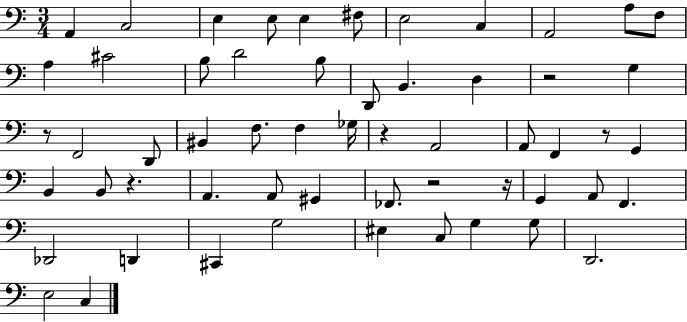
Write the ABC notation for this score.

X:1
T:
M:3/4
L:1/8
K:C clef=bass
A,,2 C,4 | E,2 E, E,2 ^F, | E,4 C,2 | A,,4 A, F, |
A,2 ^C4 | B, D4 B, | D,, B,,3 D,2 | z4 G,2 |
z F,,4 D,, | ^B,,2 F,3/2 F,2 _G,/2 | z2 A,,4 | A,, F,,2 z G,,2 |
B,,2 B,, z3 | A,,3 A,, ^G,,2 | _F,,3/2 z4 z/2 | G,,2 A,, F,,3 |
_D,,4 =D,,2 | ^C,,2 G,4 | ^E,2 C, G,2 G, | D,,6 |
E,4 C,2 |]